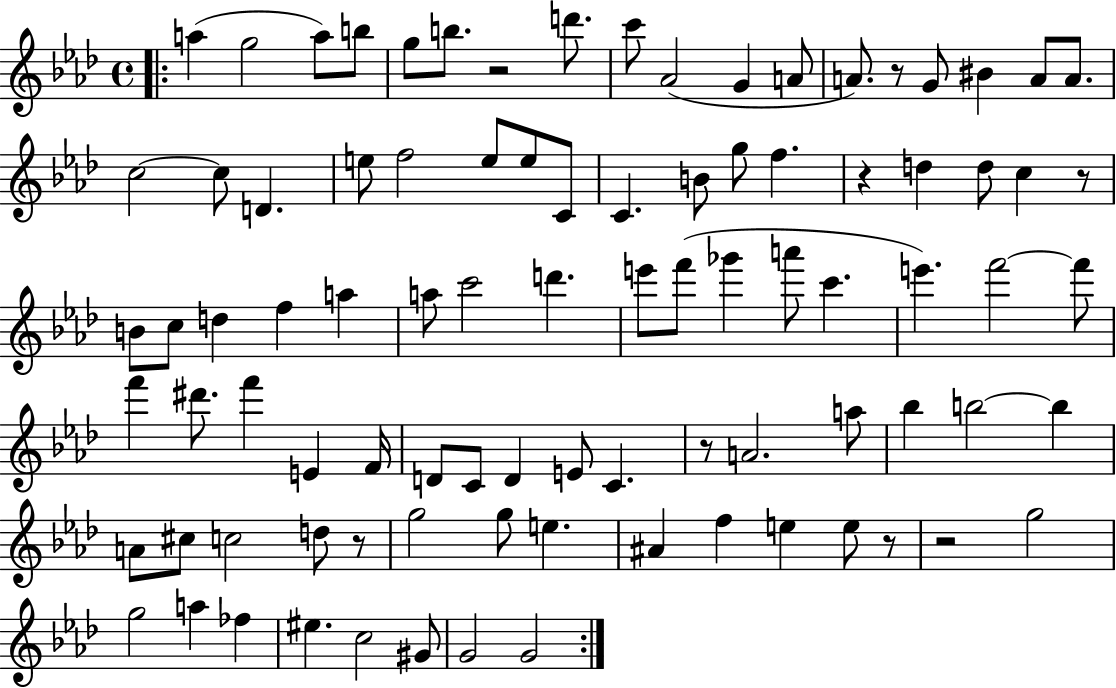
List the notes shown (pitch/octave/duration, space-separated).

A5/q G5/h A5/e B5/e G5/e B5/e. R/h D6/e. C6/e Ab4/h G4/q A4/e A4/e. R/e G4/e B#4/q A4/e A4/e. C5/h C5/e D4/q. E5/e F5/h E5/e E5/e C4/e C4/q. B4/e G5/e F5/q. R/q D5/q D5/e C5/q R/e B4/e C5/e D5/q F5/q A5/q A5/e C6/h D6/q. E6/e F6/e Gb6/q A6/e C6/q. E6/q. F6/h F6/e F6/q D#6/e. F6/q E4/q F4/s D4/e C4/e D4/q E4/e C4/q. R/e A4/h. A5/e Bb5/q B5/h B5/q A4/e C#5/e C5/h D5/e R/e G5/h G5/e E5/q. A#4/q F5/q E5/q E5/e R/e R/h G5/h G5/h A5/q Fb5/q E#5/q. C5/h G#4/e G4/h G4/h